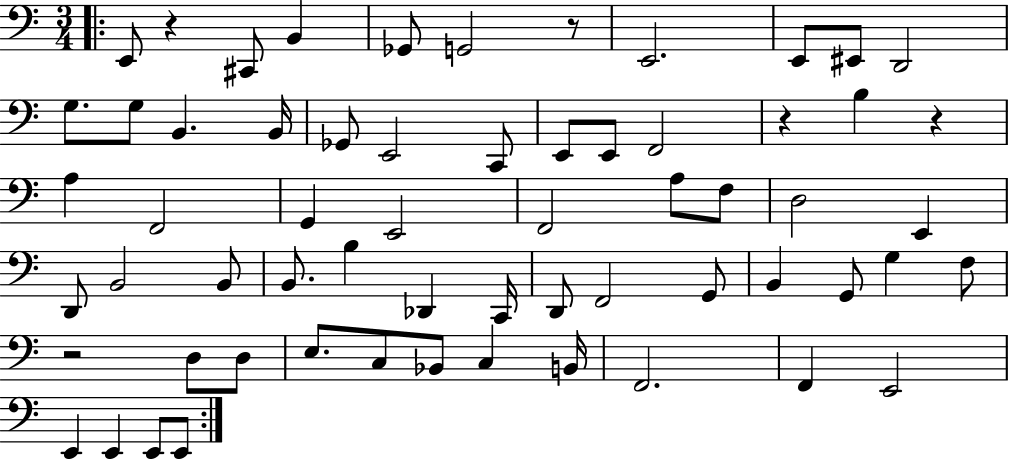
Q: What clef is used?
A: bass